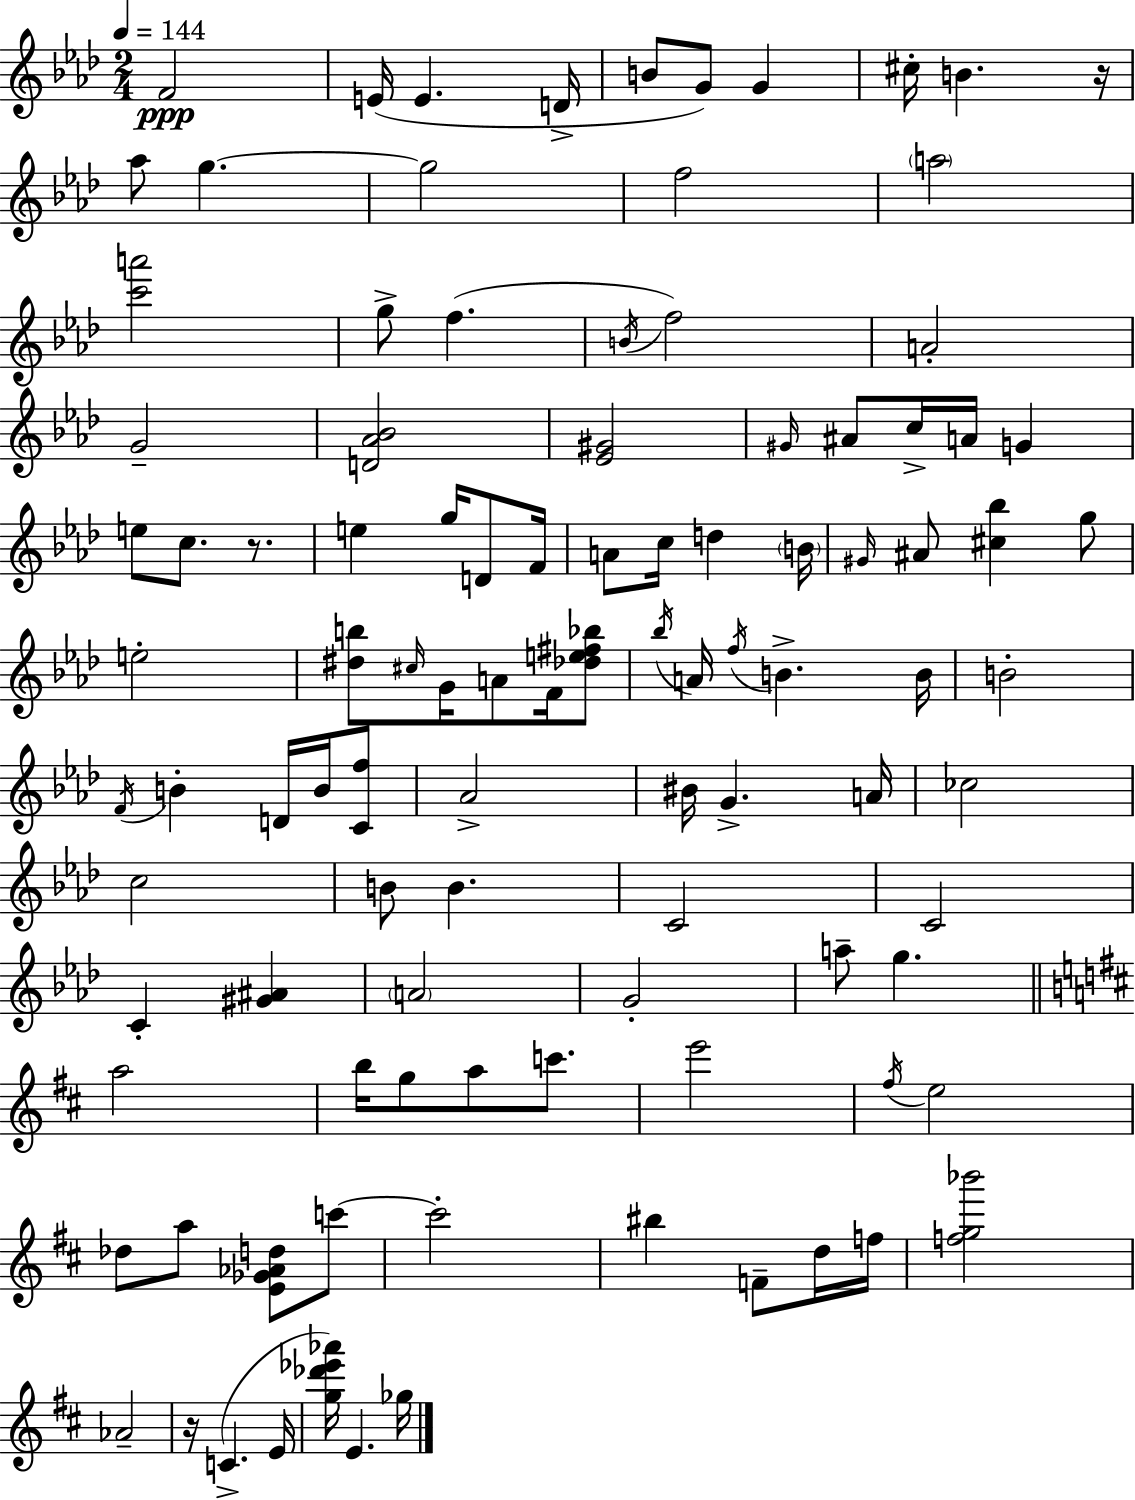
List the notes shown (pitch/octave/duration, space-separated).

F4/h E4/s E4/q. D4/s B4/e G4/e G4/q C#5/s B4/q. R/s Ab5/e G5/q. G5/h F5/h A5/h [C6,A6]/h G5/e F5/q. {B4/s} F5/h A4/h G4/h [D4,Ab4,Bb4]/h [Eb4,G#4]/h {G#4/s} A#4/e C5/s A4/s G4/q E5/e C5/e. R/e. E5/q G5/s D4/e F4/s A4/e C5/s D5/q B4/s {G#4/s} A#4/e [C#5,Bb5]/q G5/e E5/h [D#5,B5]/e {C#5/s} G4/s A4/e F4/s [Db5,E5,F#5,Bb5]/e {Bb5/s} A4/s {F5/s} B4/q. B4/s B4/h {F4/s} B4/q D4/s B4/s [C4,F5]/e Ab4/h B#4/s G4/q. A4/s Cb5/h C5/h B4/e B4/q. C4/h C4/h C4/q [G#4,A#4]/q A4/h G4/h A5/e G5/q. A5/h B5/s G5/e A5/e C6/e. E6/h {F#5/s} E5/h Db5/e A5/e [E4,Gb4,Ab4,D5]/e C6/e C6/h B#5/q F4/e D5/s F5/s [F5,G5,Bb6]/h Ab4/h R/s C4/q. E4/s [G5,Db6,Eb6,Ab6]/s E4/q. Gb5/s